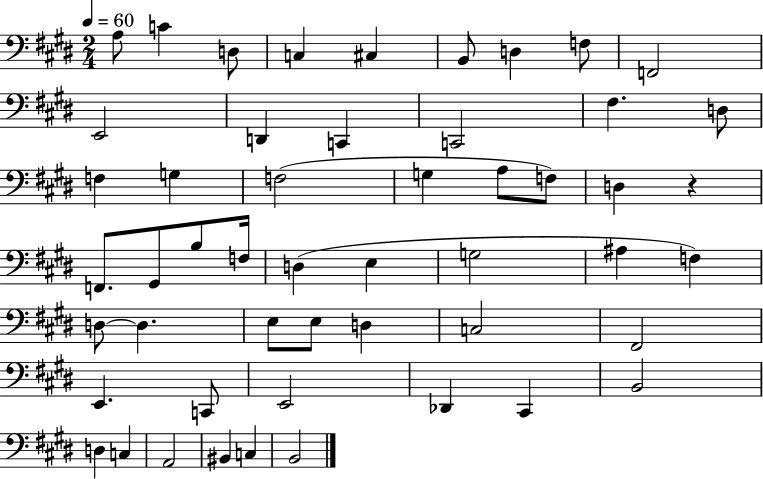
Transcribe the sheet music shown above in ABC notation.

X:1
T:
M:2/4
L:1/8
Q:1/4=60
K:E clef=bass
A, =C2 =D, | =C,2 ^C,2 | B,, =D,2 =F, | =F,,4 |
E,,4 | =D,,2 =C,,2 | =C,,4 | F,3 =D, |
=F,2 =G,2 | (=F,4 | =G,2 A, =F,) | =D,2 z2 |
=F,,3/2 G,, B, =F,/2 | (=D,2 E,2 | =G,4 | ^A,2 =F,2) |
=D,- =D,3 | E, E, =D,2 | =C,4 | F,,4 |
E,,3 =C,, | E,,4 | _D,,2 C,,2 | B,,4 |
=D,2 =C,2 | A,,4 | ^B,,2 =C,2 | B,,4 |]